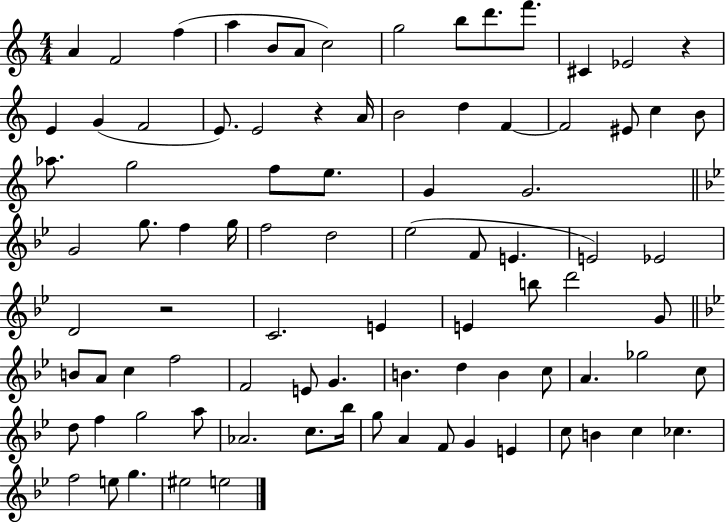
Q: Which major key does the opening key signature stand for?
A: C major